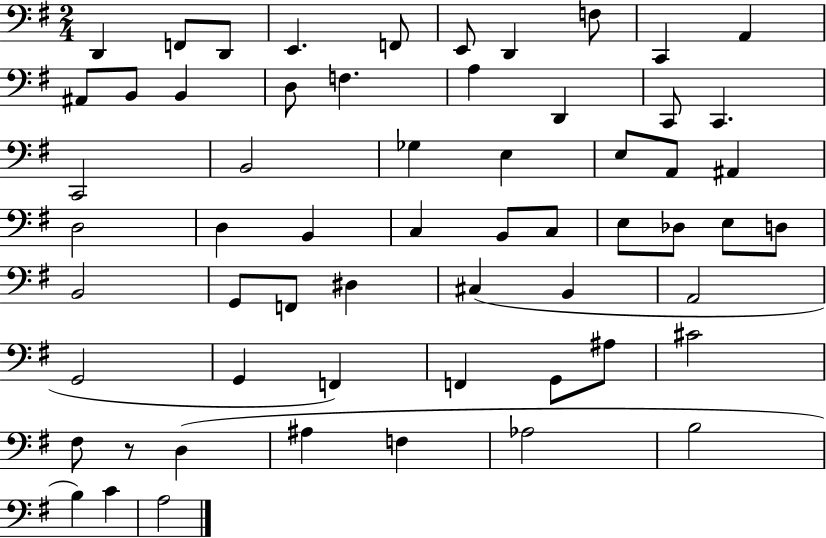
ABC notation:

X:1
T:
M:2/4
L:1/8
K:G clef=bass
D,,2 =F,, D,, | E,,3 =F,, | E,, D,,2 =F, | C,,2 A,,2 |
^A,, B,, B,,2 | D, =F,3 | A,2 D,,2 | C,, C,,3 |
C,,4 | B,,4 | _G,2 E,2 | E, A,, ^A,,2 |
D,4 | D,2 B,,2 | C,2 B,, C, | E, _D, E, =D, |
B,,4 | G,, =F,, ^D,2 | (^C,2 B,,2 | A,,4 |
G,,4 | G,,2 =F,,2) | =F,,2 G,, ^A, | ^C4 |
F, z (D,2 | ^A,2 =F,2 | _A,4 | B,4 |
B,2) C2 | A,4 |]